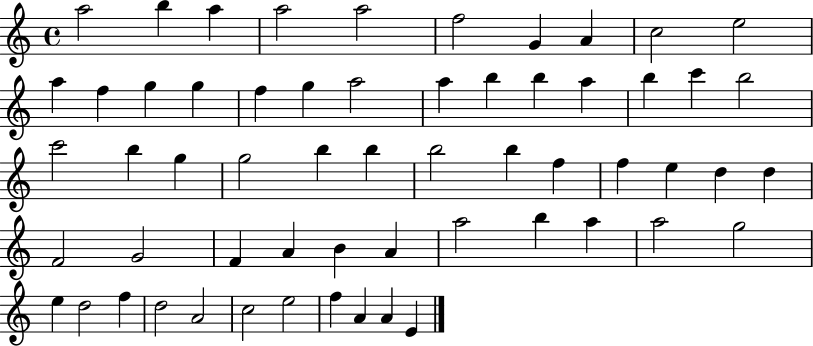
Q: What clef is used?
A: treble